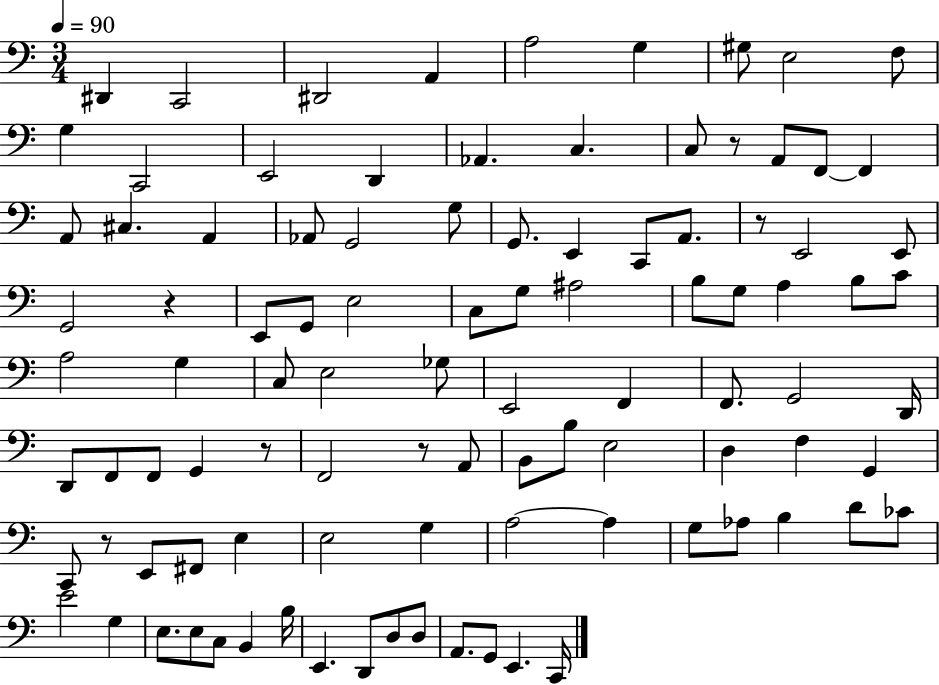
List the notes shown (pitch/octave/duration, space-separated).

D#2/q C2/h D#2/h A2/q A3/h G3/q G#3/e E3/h F3/e G3/q C2/h E2/h D2/q Ab2/q. C3/q. C3/e R/e A2/e F2/e F2/q A2/e C#3/q. A2/q Ab2/e G2/h G3/e G2/e. E2/q C2/e A2/e. R/e E2/h E2/e G2/h R/q E2/e G2/e E3/h C3/e G3/e A#3/h B3/e G3/e A3/q B3/e C4/e A3/h G3/q C3/e E3/h Gb3/e E2/h F2/q F2/e. G2/h D2/s D2/e F2/e F2/e G2/q R/e F2/h R/e A2/e B2/e B3/e E3/h D3/q F3/q G2/q C2/e R/e E2/e F#2/e E3/q E3/h G3/q A3/h A3/q G3/e Ab3/e B3/q D4/e Cb4/e E4/h G3/q E3/e. E3/e C3/e B2/q B3/s E2/q. D2/e D3/e D3/e A2/e. G2/e E2/q. C2/s